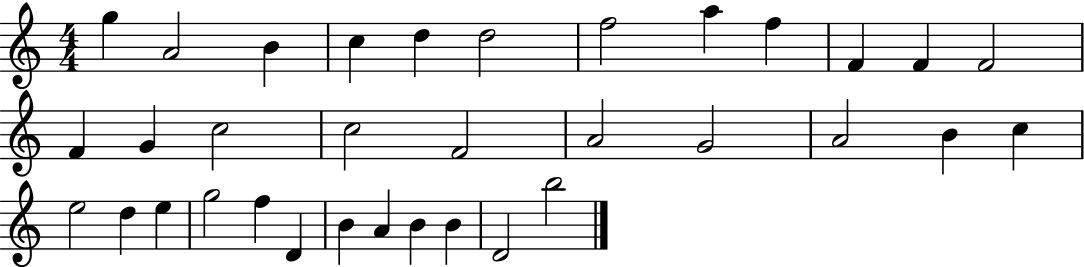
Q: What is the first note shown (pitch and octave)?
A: G5